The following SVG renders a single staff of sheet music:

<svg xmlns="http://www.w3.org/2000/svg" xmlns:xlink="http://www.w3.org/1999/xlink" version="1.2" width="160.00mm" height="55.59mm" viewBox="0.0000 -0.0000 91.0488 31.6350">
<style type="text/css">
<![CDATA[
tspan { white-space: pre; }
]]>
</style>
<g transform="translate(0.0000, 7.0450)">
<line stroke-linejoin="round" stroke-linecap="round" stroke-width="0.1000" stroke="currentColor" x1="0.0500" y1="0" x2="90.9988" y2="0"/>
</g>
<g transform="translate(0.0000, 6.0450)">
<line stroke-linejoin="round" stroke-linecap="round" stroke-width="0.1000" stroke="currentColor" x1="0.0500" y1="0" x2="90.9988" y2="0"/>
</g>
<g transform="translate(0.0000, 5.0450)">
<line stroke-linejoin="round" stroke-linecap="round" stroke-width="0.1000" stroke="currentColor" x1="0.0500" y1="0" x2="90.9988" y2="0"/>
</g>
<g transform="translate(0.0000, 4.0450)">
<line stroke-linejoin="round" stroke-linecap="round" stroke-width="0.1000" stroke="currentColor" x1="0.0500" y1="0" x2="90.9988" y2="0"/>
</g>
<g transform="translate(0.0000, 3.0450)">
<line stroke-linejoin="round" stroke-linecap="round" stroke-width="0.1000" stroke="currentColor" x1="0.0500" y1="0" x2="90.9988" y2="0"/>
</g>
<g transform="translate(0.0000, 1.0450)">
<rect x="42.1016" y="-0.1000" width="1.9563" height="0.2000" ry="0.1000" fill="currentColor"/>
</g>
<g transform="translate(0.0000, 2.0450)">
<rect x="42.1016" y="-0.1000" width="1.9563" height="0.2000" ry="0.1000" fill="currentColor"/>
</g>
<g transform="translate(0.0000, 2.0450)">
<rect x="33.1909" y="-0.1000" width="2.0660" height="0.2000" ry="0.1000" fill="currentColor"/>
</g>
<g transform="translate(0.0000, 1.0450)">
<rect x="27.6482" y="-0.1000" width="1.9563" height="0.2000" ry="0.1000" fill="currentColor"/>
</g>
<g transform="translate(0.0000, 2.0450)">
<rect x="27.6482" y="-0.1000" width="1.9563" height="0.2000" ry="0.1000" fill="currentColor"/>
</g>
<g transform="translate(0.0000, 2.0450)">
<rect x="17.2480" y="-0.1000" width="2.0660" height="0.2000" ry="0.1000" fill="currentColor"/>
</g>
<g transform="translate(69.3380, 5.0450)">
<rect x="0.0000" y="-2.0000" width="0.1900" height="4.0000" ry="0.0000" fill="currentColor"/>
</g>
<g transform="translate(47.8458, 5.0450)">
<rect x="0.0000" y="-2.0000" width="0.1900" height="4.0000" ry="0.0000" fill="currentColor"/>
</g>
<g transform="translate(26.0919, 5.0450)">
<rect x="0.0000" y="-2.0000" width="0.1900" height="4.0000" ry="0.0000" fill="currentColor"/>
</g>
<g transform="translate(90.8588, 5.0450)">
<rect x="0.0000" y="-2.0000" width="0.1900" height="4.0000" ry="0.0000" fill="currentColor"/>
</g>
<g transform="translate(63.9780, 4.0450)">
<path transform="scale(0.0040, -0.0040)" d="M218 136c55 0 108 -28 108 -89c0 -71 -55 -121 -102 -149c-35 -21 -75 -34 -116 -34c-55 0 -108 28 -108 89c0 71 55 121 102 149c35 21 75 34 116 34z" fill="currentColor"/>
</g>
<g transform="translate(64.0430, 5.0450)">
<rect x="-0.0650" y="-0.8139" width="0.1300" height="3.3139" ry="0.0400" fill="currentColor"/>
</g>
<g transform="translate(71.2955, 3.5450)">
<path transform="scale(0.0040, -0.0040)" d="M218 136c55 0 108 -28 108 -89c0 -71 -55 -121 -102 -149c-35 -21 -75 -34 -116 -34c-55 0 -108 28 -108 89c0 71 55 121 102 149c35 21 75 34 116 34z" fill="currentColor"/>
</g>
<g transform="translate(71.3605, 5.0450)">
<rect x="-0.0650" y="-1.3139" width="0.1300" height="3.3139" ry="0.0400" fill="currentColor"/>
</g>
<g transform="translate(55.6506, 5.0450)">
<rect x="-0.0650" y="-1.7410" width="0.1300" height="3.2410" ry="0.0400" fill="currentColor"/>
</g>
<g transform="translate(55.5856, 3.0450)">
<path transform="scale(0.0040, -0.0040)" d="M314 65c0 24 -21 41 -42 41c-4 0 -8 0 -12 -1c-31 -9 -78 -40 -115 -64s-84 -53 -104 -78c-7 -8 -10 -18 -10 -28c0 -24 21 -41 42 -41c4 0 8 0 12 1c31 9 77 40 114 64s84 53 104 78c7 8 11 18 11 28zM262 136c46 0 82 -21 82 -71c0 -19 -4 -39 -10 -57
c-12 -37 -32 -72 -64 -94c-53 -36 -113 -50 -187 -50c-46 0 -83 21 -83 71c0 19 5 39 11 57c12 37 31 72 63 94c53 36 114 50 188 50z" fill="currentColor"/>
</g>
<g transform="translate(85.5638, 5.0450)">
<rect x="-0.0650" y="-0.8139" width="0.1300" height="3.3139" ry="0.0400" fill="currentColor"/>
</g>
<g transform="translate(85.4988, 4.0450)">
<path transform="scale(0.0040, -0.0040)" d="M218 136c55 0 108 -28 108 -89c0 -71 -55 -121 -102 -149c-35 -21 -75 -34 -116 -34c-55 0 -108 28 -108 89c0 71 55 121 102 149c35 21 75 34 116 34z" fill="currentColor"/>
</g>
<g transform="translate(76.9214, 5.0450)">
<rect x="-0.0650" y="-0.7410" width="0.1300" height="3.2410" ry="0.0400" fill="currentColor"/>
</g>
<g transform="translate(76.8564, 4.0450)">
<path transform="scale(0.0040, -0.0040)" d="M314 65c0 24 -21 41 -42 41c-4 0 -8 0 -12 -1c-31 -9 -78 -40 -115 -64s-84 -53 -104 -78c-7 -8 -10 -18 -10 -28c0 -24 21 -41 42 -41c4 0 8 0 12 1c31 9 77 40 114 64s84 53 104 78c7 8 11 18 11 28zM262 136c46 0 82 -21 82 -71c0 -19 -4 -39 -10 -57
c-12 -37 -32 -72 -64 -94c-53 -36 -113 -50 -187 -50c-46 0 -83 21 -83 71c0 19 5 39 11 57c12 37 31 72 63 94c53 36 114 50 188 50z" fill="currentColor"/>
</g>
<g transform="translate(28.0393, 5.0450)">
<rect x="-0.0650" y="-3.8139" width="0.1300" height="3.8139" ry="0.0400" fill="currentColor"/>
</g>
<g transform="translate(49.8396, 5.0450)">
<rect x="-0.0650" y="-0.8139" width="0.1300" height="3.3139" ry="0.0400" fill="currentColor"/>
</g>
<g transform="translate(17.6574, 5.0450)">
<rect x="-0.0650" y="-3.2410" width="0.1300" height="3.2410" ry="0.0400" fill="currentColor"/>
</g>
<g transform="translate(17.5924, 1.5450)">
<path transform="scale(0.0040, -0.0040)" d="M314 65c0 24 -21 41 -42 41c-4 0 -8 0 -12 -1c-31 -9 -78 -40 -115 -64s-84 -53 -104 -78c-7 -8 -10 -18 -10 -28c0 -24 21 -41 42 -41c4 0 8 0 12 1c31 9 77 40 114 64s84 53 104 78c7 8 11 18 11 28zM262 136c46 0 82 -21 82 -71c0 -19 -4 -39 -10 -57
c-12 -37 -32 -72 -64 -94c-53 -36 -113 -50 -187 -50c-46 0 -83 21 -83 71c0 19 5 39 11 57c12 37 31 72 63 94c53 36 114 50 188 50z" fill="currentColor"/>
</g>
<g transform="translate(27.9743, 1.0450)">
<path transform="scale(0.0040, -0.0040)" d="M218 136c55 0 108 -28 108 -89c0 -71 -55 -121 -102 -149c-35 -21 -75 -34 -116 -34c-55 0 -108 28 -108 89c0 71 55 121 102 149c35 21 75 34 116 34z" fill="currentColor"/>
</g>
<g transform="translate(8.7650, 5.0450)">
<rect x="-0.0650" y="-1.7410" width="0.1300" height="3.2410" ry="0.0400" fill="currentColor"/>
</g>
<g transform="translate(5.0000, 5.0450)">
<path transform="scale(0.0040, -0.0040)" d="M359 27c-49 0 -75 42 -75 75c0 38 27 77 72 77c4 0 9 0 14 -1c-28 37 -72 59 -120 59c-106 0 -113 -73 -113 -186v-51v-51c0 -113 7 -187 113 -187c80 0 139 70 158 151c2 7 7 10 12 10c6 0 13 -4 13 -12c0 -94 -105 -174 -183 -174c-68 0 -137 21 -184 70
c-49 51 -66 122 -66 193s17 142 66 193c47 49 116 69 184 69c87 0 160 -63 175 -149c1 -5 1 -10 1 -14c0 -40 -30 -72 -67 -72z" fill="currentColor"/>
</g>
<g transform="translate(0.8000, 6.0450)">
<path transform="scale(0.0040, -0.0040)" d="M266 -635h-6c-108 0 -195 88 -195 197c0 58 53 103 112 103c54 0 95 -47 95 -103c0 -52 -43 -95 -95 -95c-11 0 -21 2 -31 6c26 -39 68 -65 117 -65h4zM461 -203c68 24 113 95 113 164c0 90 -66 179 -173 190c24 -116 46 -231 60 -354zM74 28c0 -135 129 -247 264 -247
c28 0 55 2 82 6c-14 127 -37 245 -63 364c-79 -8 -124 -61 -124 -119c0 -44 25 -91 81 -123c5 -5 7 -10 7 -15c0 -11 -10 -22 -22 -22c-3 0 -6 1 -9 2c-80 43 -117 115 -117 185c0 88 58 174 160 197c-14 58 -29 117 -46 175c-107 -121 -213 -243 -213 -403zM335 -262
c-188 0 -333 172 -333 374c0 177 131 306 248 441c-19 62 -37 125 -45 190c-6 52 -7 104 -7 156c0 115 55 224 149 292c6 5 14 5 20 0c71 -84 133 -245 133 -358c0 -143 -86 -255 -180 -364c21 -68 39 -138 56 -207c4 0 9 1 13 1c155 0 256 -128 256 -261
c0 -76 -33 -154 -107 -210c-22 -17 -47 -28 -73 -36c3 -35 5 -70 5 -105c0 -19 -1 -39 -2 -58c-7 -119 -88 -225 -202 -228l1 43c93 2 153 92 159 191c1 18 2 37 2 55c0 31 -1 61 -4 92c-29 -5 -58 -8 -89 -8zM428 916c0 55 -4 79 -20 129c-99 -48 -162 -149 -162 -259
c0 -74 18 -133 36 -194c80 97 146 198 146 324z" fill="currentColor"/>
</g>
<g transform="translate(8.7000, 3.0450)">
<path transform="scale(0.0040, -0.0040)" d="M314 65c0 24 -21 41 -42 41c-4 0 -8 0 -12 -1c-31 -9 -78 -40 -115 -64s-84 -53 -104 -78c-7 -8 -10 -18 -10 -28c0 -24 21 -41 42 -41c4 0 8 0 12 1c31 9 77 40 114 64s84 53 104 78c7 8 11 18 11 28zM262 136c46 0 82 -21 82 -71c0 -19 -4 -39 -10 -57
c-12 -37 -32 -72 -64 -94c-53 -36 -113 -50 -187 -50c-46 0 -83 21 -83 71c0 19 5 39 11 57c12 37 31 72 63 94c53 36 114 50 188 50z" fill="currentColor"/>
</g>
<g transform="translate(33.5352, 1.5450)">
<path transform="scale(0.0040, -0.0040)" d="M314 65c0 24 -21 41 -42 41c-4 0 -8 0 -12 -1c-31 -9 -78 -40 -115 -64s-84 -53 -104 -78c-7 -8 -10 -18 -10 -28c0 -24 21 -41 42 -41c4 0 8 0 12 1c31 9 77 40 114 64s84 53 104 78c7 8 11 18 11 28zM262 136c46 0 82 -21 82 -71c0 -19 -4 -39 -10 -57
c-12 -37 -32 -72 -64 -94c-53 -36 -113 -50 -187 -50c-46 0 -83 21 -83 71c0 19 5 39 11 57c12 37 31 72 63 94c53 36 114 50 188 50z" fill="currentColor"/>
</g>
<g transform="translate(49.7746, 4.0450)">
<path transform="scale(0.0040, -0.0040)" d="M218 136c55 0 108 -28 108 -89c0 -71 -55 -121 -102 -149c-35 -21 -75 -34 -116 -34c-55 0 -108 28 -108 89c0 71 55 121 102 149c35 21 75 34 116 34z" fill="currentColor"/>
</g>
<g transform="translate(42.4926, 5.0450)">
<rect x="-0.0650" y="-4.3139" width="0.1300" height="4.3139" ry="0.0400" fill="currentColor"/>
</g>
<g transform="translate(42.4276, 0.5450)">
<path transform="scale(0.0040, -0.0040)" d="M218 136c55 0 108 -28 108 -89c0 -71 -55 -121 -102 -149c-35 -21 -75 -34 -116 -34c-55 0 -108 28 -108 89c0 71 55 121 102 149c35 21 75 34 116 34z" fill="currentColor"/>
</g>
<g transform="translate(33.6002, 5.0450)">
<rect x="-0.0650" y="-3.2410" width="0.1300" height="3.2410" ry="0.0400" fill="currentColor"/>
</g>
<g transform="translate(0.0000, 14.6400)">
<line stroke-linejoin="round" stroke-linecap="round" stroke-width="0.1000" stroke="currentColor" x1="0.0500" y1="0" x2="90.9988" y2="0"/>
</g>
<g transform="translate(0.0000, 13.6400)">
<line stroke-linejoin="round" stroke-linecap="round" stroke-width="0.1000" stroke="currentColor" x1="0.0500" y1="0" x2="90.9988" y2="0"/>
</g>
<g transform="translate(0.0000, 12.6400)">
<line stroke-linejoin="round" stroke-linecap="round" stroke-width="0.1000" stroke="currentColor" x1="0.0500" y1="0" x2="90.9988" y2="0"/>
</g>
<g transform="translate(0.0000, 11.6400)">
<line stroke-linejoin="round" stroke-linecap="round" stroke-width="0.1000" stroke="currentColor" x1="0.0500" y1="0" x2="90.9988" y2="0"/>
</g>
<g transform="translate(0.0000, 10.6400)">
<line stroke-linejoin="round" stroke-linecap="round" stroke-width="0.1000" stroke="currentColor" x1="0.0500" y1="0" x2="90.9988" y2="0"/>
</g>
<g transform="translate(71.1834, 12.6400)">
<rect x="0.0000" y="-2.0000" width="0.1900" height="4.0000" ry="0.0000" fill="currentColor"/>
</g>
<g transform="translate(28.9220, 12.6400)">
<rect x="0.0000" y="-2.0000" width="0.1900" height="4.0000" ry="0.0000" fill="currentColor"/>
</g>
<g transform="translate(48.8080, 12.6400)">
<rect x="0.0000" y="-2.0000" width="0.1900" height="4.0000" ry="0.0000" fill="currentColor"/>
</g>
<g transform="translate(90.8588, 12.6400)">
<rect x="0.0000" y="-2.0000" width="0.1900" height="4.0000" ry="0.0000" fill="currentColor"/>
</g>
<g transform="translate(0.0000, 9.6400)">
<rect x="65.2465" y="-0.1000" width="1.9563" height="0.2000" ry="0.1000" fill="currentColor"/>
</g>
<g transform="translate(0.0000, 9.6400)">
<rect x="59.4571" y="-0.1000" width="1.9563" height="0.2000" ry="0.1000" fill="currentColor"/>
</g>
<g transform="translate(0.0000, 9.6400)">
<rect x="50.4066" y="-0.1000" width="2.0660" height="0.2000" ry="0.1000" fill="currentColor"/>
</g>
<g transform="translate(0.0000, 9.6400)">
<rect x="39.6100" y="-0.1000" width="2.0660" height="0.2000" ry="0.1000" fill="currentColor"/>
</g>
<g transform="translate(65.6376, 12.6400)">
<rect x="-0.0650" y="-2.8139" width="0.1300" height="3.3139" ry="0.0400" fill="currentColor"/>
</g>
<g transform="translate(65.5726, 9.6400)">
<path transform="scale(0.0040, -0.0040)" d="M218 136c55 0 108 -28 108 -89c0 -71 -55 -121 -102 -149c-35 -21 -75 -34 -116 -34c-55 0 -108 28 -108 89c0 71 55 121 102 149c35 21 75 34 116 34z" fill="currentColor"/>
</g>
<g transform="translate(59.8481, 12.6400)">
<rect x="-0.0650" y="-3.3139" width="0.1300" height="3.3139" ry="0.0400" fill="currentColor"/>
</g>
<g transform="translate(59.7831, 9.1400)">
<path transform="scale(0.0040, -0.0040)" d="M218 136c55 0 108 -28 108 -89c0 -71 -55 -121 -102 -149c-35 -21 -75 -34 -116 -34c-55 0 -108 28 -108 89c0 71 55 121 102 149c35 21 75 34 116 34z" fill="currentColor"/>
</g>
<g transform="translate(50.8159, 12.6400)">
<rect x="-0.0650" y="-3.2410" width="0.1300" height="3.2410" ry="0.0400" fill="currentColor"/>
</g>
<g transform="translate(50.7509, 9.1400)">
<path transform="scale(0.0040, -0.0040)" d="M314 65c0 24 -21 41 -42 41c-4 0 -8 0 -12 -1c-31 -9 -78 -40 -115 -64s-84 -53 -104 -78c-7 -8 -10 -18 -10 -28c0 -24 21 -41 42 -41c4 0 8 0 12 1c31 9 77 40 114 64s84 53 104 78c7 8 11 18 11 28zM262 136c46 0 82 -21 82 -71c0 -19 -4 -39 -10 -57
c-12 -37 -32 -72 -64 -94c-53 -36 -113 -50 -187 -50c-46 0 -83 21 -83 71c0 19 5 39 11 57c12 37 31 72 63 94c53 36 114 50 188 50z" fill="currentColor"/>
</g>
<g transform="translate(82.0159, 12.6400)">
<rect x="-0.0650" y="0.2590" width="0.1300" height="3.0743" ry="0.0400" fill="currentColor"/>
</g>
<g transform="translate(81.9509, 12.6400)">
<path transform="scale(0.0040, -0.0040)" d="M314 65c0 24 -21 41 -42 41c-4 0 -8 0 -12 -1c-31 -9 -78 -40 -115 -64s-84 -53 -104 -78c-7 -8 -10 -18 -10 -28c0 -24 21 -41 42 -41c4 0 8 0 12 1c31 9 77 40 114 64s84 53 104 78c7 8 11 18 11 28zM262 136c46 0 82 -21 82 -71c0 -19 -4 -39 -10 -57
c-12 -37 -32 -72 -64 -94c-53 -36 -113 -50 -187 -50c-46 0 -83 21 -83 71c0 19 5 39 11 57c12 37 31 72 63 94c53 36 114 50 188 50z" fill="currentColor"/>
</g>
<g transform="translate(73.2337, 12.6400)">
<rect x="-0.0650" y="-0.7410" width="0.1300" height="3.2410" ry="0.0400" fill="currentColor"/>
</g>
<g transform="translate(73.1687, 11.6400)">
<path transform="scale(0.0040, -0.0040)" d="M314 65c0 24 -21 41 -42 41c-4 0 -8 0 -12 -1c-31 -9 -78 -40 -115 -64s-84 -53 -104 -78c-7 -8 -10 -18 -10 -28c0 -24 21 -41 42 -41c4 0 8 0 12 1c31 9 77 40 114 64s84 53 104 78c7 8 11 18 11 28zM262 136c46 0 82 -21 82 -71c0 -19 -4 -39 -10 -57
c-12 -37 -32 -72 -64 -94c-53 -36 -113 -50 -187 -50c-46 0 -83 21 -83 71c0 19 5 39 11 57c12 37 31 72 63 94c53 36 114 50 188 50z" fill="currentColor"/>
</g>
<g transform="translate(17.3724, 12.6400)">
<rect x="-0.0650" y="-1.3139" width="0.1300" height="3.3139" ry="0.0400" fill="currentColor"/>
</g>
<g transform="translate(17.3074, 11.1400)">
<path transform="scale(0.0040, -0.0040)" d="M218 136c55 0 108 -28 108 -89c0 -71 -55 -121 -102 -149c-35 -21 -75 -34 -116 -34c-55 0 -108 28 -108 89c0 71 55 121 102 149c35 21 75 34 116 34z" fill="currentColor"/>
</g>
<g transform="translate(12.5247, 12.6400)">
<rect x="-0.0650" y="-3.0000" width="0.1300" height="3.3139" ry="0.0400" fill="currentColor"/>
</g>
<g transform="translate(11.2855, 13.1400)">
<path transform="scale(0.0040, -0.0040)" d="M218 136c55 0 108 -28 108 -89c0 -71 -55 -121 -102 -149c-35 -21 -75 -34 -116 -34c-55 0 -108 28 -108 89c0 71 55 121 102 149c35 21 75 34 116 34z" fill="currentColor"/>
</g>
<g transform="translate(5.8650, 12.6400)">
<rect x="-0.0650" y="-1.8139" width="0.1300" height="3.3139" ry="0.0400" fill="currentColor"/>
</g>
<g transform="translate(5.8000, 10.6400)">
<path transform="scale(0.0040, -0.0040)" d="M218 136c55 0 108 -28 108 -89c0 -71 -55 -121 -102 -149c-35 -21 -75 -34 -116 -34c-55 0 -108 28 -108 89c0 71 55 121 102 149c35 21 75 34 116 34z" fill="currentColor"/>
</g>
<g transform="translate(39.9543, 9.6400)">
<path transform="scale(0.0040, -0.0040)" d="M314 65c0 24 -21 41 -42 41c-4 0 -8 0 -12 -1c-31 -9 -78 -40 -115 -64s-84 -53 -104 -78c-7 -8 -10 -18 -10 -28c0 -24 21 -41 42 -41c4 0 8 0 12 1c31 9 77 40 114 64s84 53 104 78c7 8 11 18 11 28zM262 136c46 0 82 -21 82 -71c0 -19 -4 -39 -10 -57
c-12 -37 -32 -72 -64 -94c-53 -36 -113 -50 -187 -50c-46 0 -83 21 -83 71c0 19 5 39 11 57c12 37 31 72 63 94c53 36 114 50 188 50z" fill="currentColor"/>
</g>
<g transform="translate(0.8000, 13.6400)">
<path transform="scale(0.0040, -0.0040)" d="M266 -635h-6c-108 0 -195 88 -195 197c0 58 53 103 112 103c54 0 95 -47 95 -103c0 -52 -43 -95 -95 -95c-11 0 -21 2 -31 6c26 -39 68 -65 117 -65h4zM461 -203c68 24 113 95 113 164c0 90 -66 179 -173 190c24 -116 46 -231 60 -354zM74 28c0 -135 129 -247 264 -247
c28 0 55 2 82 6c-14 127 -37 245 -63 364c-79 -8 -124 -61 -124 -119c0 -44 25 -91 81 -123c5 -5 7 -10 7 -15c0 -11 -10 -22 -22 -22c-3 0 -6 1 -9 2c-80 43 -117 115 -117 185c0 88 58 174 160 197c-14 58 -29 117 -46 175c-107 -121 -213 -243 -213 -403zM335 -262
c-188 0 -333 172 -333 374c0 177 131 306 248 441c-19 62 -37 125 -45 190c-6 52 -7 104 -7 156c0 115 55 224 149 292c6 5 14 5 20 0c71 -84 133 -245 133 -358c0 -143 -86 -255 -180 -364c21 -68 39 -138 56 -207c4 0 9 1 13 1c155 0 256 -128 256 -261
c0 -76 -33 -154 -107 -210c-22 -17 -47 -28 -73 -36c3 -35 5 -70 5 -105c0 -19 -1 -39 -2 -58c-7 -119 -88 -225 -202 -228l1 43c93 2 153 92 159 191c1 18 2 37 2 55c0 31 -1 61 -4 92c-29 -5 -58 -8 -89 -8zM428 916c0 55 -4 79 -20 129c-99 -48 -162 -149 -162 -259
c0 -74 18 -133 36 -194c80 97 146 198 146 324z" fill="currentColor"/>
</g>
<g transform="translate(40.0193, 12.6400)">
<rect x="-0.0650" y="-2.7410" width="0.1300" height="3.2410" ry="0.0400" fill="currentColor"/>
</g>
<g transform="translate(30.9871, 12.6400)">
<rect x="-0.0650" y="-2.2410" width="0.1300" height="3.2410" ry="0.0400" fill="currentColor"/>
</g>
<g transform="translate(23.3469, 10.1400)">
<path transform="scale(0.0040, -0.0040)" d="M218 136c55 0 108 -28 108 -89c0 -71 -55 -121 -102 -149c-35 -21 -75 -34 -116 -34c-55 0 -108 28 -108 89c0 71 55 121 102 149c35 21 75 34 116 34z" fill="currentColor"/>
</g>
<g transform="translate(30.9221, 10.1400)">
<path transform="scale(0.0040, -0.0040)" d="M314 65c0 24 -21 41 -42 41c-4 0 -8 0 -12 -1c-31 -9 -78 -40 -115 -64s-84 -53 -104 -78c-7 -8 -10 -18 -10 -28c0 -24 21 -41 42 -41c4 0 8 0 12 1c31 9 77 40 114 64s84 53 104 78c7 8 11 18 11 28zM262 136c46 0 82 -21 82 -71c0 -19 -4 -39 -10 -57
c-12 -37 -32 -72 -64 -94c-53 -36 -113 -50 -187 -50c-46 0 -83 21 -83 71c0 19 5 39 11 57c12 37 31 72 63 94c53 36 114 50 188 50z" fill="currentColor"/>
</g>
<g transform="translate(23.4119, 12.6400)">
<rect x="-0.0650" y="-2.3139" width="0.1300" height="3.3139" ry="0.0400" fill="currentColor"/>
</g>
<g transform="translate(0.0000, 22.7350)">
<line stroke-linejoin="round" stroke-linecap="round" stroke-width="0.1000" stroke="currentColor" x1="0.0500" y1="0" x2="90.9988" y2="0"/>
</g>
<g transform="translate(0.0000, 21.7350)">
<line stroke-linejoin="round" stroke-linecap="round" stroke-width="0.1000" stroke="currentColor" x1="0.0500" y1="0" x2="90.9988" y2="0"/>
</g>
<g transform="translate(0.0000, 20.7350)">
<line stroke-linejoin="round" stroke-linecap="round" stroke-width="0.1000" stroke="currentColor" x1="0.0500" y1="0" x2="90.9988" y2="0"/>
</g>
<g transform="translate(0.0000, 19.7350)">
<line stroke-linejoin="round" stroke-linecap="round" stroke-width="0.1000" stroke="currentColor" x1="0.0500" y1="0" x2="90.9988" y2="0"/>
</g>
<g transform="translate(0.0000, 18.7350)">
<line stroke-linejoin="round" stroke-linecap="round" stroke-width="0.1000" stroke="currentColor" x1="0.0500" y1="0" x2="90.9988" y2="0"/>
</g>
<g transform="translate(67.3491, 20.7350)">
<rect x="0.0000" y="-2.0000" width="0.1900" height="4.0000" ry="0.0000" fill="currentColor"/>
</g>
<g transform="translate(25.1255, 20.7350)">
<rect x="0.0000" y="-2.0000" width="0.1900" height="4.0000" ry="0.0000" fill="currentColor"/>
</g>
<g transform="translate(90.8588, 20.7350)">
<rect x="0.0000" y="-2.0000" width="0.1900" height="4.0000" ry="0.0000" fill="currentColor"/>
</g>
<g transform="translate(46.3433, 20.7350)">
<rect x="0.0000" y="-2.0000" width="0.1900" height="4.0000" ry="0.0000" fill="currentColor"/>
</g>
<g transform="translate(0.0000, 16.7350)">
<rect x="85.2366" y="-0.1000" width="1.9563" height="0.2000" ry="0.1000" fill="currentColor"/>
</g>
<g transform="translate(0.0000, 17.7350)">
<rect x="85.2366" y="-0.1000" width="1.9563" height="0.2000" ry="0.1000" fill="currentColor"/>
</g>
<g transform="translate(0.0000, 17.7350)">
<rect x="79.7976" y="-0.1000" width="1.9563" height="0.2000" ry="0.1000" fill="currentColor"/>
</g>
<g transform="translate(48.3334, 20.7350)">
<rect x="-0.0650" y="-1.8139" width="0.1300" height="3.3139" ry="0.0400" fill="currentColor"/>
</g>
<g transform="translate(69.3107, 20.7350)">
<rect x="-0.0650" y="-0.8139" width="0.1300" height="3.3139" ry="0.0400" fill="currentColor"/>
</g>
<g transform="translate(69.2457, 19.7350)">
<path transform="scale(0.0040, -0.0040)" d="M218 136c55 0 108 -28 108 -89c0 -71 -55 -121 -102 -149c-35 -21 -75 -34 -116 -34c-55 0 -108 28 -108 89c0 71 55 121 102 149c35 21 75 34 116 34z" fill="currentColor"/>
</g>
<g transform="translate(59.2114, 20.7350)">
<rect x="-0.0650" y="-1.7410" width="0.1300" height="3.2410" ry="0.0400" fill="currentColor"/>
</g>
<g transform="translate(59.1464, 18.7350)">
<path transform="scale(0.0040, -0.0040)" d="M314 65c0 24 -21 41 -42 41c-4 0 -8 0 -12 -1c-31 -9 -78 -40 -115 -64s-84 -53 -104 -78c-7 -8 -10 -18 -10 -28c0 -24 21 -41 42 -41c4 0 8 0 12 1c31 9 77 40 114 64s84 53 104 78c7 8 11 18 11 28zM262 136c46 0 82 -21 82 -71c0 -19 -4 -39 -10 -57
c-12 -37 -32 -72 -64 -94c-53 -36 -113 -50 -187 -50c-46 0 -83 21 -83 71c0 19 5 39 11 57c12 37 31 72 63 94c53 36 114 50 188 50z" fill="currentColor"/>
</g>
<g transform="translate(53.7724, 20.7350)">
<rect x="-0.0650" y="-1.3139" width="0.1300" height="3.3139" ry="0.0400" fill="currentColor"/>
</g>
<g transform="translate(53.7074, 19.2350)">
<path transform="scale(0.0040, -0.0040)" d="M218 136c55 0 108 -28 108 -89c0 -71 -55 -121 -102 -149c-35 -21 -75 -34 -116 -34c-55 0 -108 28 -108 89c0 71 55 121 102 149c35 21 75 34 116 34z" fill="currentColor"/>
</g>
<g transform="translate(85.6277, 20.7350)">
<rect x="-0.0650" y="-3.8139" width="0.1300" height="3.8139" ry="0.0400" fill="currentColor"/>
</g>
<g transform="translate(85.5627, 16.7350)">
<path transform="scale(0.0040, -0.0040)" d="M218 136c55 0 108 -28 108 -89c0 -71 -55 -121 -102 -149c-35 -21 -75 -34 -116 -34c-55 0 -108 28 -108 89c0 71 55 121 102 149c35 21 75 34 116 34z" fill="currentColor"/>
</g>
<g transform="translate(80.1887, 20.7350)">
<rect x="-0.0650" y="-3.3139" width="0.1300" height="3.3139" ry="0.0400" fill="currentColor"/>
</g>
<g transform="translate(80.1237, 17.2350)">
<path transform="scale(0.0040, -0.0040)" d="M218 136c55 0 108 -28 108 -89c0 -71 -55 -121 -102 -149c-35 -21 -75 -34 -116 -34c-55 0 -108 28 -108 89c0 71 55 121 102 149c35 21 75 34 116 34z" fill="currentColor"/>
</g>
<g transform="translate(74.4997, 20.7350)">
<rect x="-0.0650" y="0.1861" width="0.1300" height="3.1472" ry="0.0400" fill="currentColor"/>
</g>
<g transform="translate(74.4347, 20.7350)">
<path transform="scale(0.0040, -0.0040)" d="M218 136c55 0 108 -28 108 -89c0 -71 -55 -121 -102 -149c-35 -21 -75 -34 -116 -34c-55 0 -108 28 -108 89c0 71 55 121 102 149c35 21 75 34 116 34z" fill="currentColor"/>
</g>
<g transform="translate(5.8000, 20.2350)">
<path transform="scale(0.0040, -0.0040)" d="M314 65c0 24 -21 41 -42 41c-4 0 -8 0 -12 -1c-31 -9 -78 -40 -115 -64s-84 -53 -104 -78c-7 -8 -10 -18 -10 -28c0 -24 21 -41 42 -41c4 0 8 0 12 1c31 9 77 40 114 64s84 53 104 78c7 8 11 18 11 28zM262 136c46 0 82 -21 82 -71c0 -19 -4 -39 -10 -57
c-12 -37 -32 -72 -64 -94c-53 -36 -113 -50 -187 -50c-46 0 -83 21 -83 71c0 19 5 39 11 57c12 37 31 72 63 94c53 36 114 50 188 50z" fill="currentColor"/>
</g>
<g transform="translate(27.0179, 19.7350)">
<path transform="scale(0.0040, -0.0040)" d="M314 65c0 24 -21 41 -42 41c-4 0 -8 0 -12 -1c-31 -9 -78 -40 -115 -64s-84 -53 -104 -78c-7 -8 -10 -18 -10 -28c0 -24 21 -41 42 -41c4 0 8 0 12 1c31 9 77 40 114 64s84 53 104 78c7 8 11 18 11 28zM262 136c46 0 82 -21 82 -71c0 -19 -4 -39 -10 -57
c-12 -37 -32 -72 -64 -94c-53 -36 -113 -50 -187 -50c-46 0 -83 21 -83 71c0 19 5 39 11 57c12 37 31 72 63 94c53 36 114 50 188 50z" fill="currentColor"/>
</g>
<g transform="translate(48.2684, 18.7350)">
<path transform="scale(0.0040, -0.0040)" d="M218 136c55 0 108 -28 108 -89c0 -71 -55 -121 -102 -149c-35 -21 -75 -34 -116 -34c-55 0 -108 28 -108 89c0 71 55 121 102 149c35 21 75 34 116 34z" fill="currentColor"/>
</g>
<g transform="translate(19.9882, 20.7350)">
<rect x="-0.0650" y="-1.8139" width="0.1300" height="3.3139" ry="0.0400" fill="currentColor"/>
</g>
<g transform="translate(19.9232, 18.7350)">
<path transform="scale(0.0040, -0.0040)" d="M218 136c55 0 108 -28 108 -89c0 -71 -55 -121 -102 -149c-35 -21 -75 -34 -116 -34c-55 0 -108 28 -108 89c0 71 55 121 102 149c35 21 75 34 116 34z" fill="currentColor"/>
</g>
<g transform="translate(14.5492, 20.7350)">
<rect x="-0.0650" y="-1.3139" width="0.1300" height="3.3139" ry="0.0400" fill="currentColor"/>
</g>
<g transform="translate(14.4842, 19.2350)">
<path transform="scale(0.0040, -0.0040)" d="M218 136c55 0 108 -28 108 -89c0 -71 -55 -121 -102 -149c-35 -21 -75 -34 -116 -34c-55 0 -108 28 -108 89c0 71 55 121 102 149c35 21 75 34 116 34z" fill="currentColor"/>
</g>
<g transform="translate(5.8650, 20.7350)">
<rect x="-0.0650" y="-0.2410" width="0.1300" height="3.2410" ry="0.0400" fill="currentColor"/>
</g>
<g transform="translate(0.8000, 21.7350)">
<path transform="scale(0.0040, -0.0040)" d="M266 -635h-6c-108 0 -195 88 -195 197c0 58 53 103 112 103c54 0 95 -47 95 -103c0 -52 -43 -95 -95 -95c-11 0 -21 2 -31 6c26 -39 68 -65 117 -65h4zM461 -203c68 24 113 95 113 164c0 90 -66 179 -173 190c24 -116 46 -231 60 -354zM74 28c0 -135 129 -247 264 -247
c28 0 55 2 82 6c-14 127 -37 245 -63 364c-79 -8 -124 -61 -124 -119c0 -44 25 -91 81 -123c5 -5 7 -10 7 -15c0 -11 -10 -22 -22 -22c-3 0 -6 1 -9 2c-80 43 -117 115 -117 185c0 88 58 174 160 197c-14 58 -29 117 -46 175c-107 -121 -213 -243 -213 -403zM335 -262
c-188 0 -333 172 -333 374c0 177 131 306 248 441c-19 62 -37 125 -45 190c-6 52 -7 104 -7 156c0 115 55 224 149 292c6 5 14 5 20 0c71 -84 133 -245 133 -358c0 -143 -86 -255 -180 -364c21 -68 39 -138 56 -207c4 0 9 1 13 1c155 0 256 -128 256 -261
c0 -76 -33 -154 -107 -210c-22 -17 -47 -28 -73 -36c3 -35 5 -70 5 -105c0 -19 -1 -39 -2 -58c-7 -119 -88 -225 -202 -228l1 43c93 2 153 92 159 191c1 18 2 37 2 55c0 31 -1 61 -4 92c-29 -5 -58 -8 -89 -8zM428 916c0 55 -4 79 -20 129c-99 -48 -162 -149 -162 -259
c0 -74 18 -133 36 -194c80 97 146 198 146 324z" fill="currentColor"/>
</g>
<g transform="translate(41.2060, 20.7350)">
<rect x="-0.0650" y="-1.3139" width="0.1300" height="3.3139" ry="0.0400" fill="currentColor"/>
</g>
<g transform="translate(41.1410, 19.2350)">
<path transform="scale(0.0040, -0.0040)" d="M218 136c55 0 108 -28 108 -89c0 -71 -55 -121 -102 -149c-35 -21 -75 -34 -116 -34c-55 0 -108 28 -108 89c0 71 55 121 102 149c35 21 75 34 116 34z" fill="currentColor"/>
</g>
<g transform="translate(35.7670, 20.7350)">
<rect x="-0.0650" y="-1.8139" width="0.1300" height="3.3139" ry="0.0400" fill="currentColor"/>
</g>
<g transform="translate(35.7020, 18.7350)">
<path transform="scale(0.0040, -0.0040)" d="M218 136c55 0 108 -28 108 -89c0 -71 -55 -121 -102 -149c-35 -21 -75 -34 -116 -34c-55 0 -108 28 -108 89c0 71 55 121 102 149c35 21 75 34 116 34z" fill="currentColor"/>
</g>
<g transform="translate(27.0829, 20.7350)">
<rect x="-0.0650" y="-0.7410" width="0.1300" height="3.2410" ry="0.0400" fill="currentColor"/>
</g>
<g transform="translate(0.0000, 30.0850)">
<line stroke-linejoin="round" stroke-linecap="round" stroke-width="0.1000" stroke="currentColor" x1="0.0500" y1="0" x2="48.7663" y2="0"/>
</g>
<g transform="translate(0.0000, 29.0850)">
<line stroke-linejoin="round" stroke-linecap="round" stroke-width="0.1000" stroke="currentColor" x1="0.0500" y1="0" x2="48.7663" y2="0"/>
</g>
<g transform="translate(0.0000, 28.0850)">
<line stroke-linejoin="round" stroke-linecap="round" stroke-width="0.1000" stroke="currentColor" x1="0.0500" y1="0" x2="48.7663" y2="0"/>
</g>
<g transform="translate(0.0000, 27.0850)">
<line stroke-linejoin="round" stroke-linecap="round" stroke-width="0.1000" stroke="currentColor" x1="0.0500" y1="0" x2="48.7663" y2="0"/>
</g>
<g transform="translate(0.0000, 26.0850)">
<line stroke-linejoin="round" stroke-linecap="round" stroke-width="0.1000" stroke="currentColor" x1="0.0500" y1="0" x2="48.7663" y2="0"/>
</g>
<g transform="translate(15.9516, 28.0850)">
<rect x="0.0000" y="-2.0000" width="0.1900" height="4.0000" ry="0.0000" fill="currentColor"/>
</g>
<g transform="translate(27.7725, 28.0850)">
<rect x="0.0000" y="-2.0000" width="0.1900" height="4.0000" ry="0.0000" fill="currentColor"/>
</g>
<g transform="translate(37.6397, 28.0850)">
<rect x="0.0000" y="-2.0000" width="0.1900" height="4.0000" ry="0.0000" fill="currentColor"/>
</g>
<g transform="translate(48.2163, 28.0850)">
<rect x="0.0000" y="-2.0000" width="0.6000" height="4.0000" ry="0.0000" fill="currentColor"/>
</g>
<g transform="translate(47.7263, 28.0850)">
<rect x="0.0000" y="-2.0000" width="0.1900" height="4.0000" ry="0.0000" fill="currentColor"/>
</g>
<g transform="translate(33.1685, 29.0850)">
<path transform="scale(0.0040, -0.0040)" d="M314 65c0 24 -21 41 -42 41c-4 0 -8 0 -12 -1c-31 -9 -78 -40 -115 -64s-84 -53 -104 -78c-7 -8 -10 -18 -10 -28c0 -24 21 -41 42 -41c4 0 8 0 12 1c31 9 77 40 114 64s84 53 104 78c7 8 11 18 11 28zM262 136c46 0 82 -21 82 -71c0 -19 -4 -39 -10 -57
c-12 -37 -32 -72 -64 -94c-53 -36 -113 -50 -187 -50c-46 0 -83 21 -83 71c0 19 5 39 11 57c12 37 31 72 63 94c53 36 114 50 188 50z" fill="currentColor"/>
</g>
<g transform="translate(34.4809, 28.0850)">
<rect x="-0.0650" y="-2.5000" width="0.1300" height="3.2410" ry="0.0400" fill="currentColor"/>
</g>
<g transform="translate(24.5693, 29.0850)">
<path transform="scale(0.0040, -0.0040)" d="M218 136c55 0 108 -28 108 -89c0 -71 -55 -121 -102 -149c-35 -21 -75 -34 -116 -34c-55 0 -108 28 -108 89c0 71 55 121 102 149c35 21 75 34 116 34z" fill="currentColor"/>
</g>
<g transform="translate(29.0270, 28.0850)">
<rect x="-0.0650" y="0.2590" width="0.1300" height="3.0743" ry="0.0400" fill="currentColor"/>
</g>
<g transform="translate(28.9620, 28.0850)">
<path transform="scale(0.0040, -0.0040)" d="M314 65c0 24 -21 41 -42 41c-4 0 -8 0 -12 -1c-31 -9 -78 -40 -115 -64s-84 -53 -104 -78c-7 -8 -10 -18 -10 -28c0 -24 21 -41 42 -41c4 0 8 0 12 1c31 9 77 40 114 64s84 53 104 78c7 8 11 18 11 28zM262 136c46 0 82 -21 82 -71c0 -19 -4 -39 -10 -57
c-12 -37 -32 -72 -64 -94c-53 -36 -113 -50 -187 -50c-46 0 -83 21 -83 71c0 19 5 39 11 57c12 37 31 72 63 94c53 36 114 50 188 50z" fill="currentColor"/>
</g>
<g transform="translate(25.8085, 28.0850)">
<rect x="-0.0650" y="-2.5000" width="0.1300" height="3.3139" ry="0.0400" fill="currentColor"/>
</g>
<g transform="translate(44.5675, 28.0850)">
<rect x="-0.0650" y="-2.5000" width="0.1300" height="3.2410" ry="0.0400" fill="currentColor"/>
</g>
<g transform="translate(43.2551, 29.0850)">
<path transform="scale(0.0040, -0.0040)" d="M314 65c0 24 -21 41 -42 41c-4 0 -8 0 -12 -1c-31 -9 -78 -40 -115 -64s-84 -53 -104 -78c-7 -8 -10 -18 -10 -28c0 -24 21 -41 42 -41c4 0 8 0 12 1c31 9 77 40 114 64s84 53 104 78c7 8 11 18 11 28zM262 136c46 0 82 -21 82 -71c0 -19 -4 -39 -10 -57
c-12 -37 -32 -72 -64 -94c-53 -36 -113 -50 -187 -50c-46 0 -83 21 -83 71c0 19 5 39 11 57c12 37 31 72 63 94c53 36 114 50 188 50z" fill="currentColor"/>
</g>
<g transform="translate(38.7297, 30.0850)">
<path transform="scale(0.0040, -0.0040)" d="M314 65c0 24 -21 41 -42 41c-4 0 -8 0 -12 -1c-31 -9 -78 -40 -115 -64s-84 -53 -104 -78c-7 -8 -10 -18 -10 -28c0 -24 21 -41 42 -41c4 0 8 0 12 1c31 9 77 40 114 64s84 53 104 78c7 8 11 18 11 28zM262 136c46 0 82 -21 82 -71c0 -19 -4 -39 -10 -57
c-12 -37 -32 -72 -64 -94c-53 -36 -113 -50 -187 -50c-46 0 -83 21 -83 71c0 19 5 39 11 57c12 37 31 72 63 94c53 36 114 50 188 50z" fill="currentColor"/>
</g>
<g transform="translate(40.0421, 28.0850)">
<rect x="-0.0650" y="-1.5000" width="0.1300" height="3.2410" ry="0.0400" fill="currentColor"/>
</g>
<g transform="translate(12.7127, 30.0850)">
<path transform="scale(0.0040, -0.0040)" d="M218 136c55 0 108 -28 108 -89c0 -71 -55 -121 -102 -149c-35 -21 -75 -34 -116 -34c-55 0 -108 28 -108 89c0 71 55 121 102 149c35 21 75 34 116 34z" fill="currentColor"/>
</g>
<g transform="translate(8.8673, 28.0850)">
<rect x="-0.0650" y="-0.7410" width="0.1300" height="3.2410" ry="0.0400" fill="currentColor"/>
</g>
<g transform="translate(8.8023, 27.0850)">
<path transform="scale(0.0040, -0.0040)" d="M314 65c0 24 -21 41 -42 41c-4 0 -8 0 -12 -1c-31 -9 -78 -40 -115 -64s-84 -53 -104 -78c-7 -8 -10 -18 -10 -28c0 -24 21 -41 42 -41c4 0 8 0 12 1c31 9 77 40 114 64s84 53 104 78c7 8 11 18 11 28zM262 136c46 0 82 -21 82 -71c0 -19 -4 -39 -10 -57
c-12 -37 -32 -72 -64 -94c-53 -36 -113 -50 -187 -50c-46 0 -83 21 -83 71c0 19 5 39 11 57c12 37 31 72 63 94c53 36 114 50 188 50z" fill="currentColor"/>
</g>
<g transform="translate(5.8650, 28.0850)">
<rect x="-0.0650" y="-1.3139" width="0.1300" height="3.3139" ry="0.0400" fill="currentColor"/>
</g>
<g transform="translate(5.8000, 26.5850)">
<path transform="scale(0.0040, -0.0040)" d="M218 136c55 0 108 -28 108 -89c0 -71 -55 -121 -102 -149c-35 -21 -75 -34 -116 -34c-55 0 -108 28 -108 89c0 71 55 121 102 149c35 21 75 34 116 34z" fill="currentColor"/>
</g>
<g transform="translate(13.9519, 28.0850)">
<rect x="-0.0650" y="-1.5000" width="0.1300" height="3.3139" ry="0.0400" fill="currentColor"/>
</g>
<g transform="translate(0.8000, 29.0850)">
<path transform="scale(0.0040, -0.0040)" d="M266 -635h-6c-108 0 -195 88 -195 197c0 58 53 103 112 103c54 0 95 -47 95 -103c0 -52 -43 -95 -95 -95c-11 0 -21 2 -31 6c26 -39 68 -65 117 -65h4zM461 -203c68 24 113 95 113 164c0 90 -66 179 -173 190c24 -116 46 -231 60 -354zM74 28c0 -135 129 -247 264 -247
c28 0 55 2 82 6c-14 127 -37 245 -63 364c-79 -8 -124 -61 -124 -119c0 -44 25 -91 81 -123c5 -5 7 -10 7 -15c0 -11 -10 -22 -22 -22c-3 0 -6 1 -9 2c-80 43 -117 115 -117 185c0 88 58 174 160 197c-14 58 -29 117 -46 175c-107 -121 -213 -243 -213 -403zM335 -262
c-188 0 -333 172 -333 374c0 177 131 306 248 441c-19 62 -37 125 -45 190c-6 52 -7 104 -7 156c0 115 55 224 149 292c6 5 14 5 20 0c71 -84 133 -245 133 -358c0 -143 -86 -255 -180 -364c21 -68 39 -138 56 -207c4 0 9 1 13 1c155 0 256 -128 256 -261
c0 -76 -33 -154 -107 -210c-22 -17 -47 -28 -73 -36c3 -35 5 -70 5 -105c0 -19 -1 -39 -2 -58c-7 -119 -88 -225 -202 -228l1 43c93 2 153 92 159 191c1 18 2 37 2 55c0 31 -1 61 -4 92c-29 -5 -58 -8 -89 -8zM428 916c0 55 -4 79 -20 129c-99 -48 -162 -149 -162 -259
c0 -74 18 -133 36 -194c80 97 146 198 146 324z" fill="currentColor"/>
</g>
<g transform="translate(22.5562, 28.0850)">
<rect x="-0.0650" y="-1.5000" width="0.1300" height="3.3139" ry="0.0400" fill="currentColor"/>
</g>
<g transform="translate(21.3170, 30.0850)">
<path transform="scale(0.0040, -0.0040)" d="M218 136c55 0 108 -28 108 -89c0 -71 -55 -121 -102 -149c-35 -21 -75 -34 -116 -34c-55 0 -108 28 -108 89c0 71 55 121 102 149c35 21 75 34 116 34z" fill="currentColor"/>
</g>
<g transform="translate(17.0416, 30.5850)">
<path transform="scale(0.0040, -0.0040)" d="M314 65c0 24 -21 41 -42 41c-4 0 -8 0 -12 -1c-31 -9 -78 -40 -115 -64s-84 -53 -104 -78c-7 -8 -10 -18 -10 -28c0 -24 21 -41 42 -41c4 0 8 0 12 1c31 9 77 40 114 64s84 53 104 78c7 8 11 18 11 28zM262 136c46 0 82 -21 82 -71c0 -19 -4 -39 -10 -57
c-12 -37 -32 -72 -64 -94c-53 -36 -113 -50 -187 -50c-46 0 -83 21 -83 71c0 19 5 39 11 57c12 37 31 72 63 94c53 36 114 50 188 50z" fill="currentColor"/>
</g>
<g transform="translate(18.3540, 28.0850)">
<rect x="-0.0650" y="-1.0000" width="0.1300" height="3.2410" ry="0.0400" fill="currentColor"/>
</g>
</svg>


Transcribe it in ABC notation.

X:1
T:
M:C
L:1/8
K:C
f4 b4 | c'2 b4 d'2 | d2 f4 d2 | e2 d4 d2 |
f2 A2 e2 g2 | g4 a4 | b4 b2 a2 | d4 B4 |
c4 e2 f2 | d4 f2 e2 | f2 e2 f4 | d2 B2 b2 c'2 |
e2 d4 E2 | D4 E2 G2 | B4 G4 | E4 G4 |]